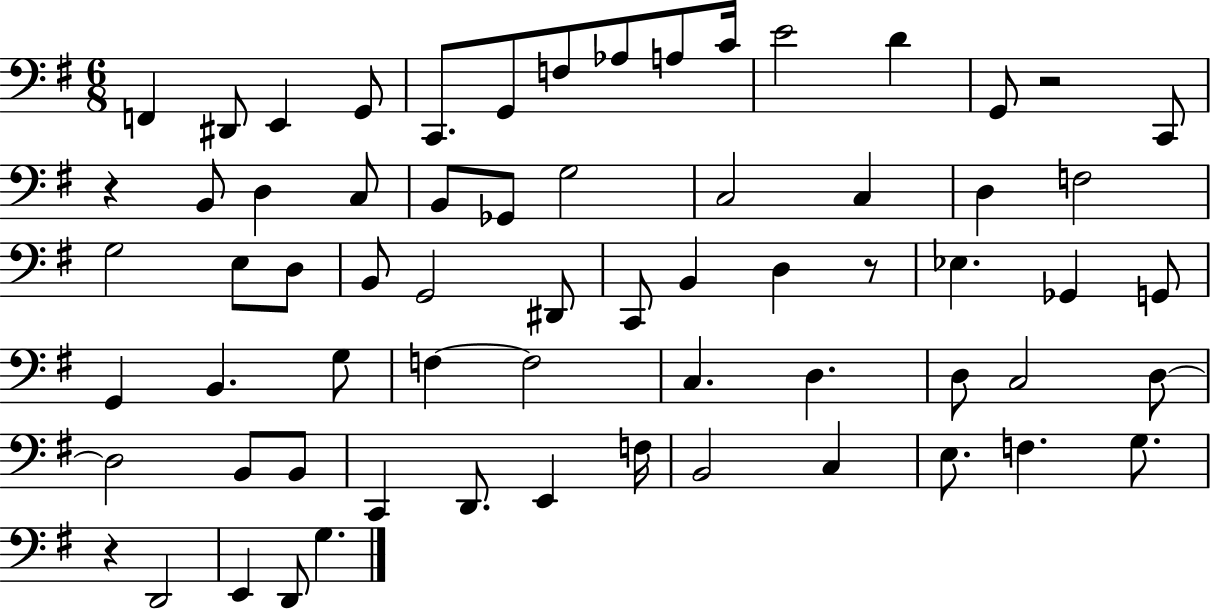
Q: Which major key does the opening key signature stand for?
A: G major